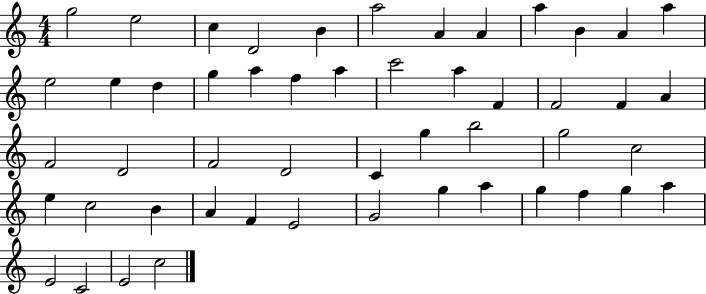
{
  \clef treble
  \numericTimeSignature
  \time 4/4
  \key c \major
  g''2 e''2 | c''4 d'2 b'4 | a''2 a'4 a'4 | a''4 b'4 a'4 a''4 | \break e''2 e''4 d''4 | g''4 a''4 f''4 a''4 | c'''2 a''4 f'4 | f'2 f'4 a'4 | \break f'2 d'2 | f'2 d'2 | c'4 g''4 b''2 | g''2 c''2 | \break e''4 c''2 b'4 | a'4 f'4 e'2 | g'2 g''4 a''4 | g''4 f''4 g''4 a''4 | \break e'2 c'2 | e'2 c''2 | \bar "|."
}